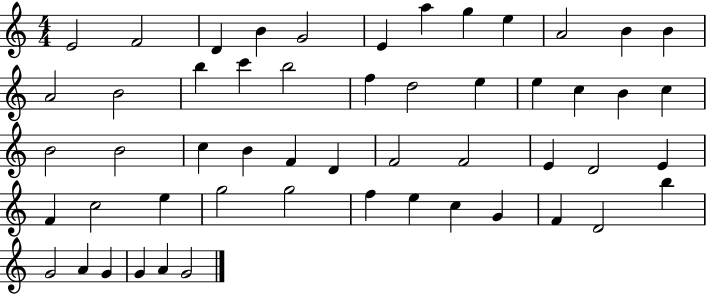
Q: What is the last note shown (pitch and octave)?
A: G4